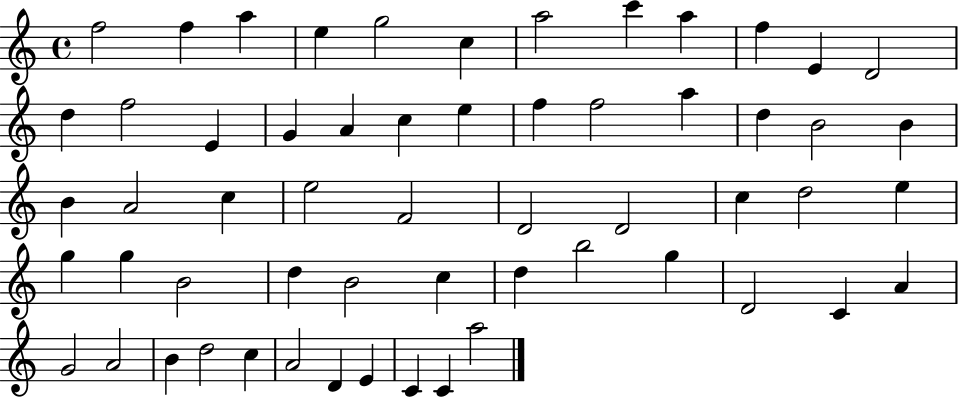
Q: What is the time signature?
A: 4/4